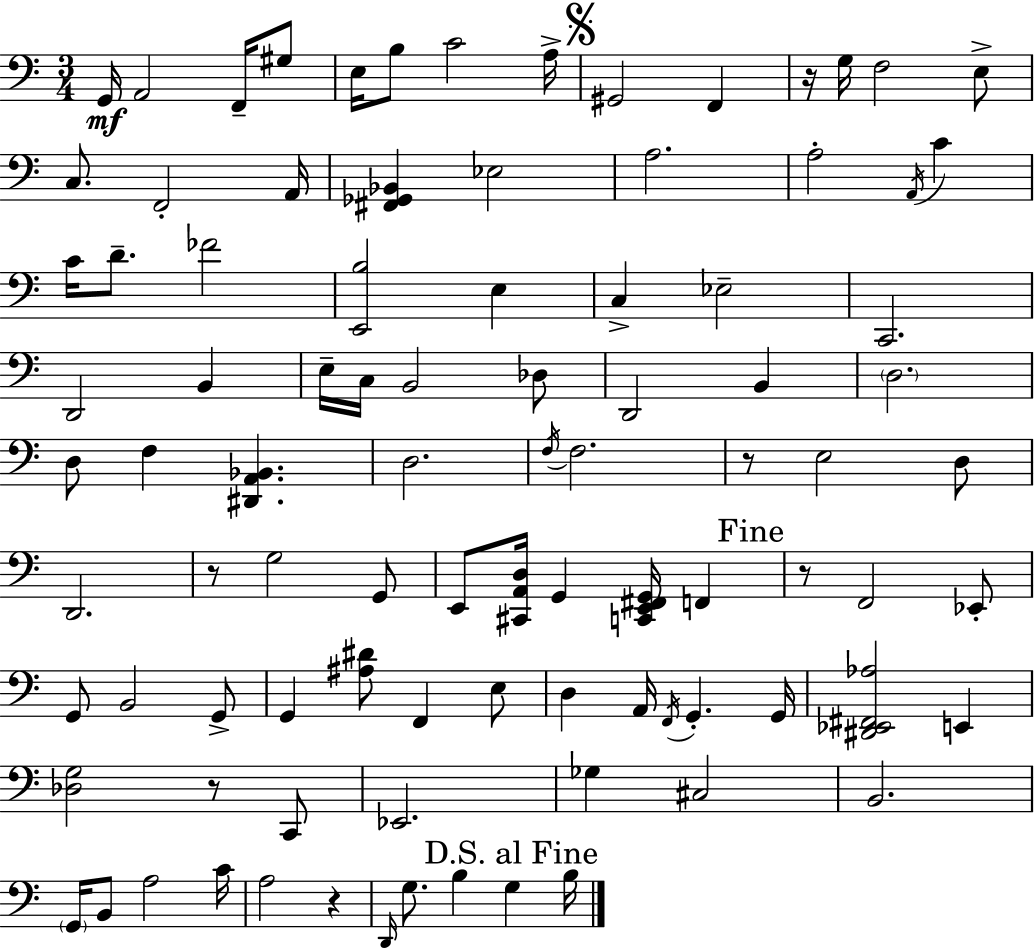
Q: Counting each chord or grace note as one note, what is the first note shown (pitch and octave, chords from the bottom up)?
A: G2